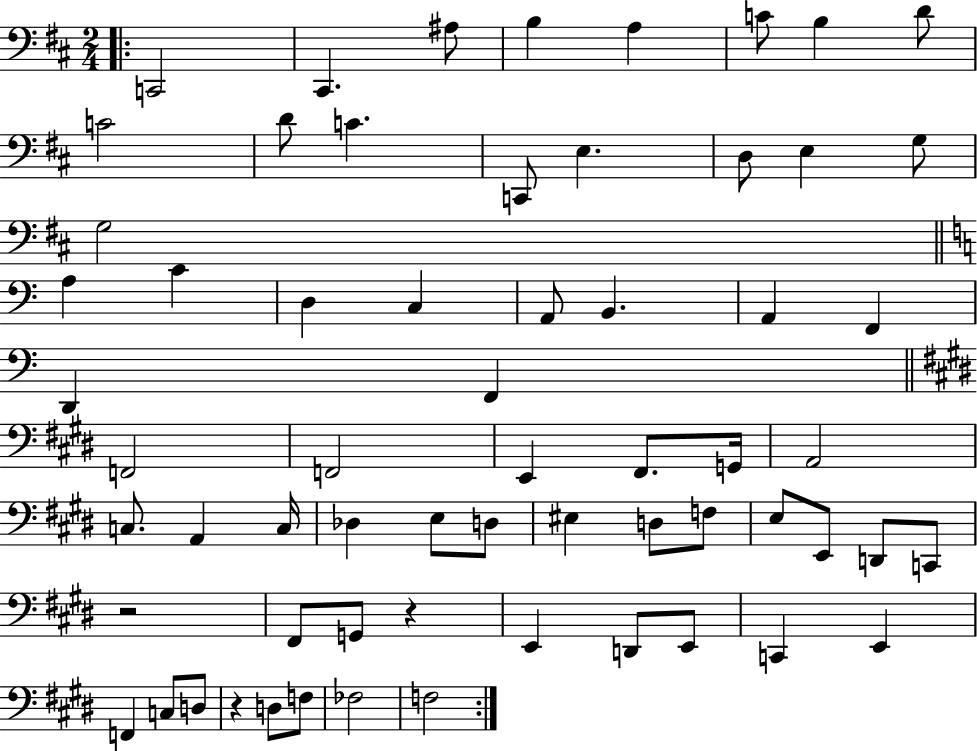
C2/h C#2/q. A#3/e B3/q A3/q C4/e B3/q D4/e C4/h D4/e C4/q. C2/e E3/q. D3/e E3/q G3/e G3/h A3/q C4/q D3/q C3/q A2/e B2/q. A2/q F2/q D2/q F2/q F2/h F2/h E2/q F#2/e. G2/s A2/h C3/e. A2/q C3/s Db3/q E3/e D3/e E#3/q D3/e F3/e E3/e E2/e D2/e C2/e R/h F#2/e G2/e R/q E2/q D2/e E2/e C2/q E2/q F2/q C3/e D3/e R/q D3/e F3/e Fb3/h F3/h